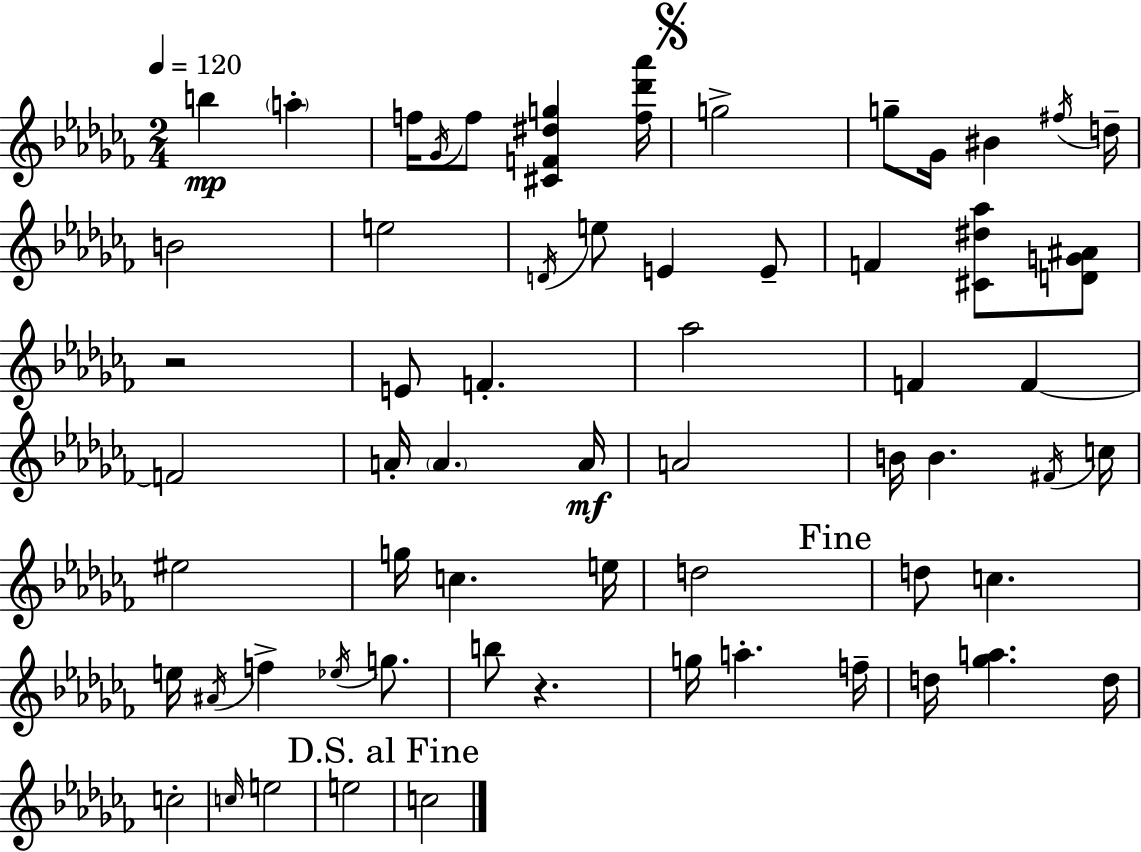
X:1
T:
M:2/4
L:1/8
Q:1/4=120
K:Abm
!mp!=b2 .=a2 | =f/2 {/G/2} =f [^C=F^d=g]2 [=f_d'a']/2 !segno!| !accent!=g4 | !tenuto!=g _G/2 ^B2 {/^f/2} !tenuto!=d/2 |
=B4 | =e4 | {/=D/2} =e =E2 !tenuto!=E | =F2 [^C^da] [=D=G^A] |
z4 | =E .=F3 | a4 | =F2 =F2- |
=F4 | .=A/2 =A3 !mf!=A/2 | =A4 | =B/2 =B3 {/^F/2} =c/2 |
^e4 | =g/2 =c3 =e/2 | =d4 "^Fine"| =d =c3 |
=e/2 {/^A/2} !accent!=f2 {/_e/2} =g3/2 | =b z3 | =g/2 .=a3 !tenuto!=f/2 | =d/2 [g=a]3 =d/2 |
.=c4 | {=c/2} =e4 | =e4 | =c4 "^D.S. al Fine"|]